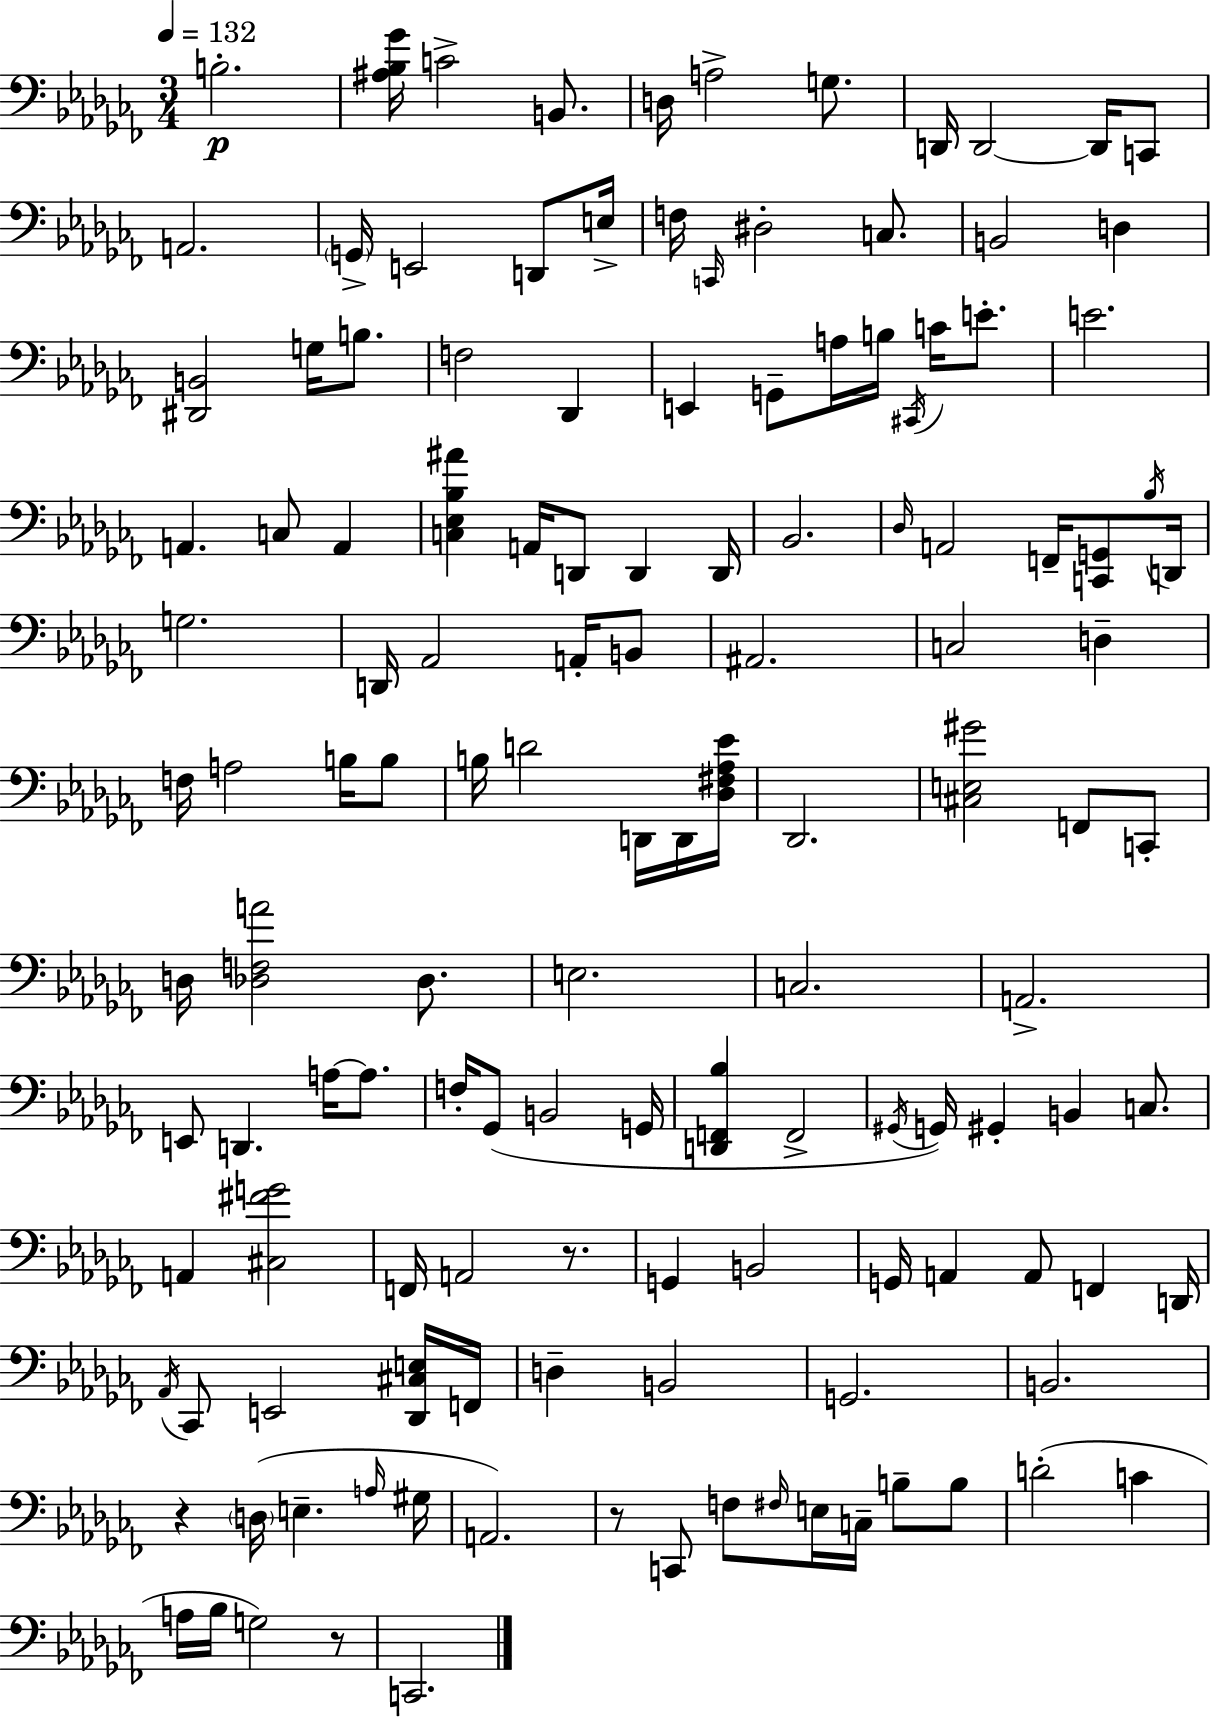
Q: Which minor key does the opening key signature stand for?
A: Ab minor